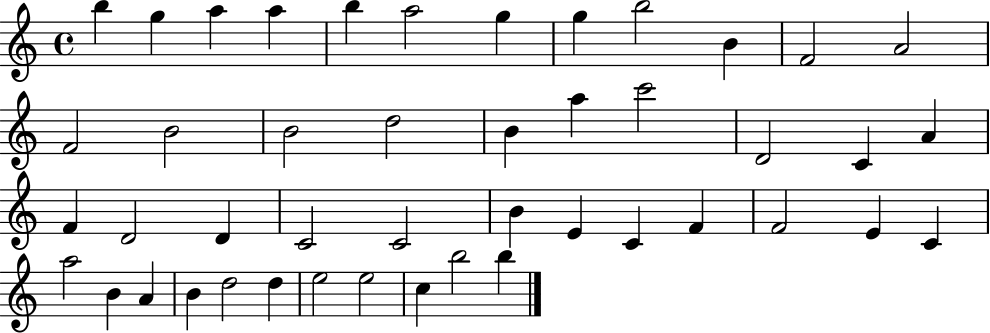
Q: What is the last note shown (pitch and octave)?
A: B5